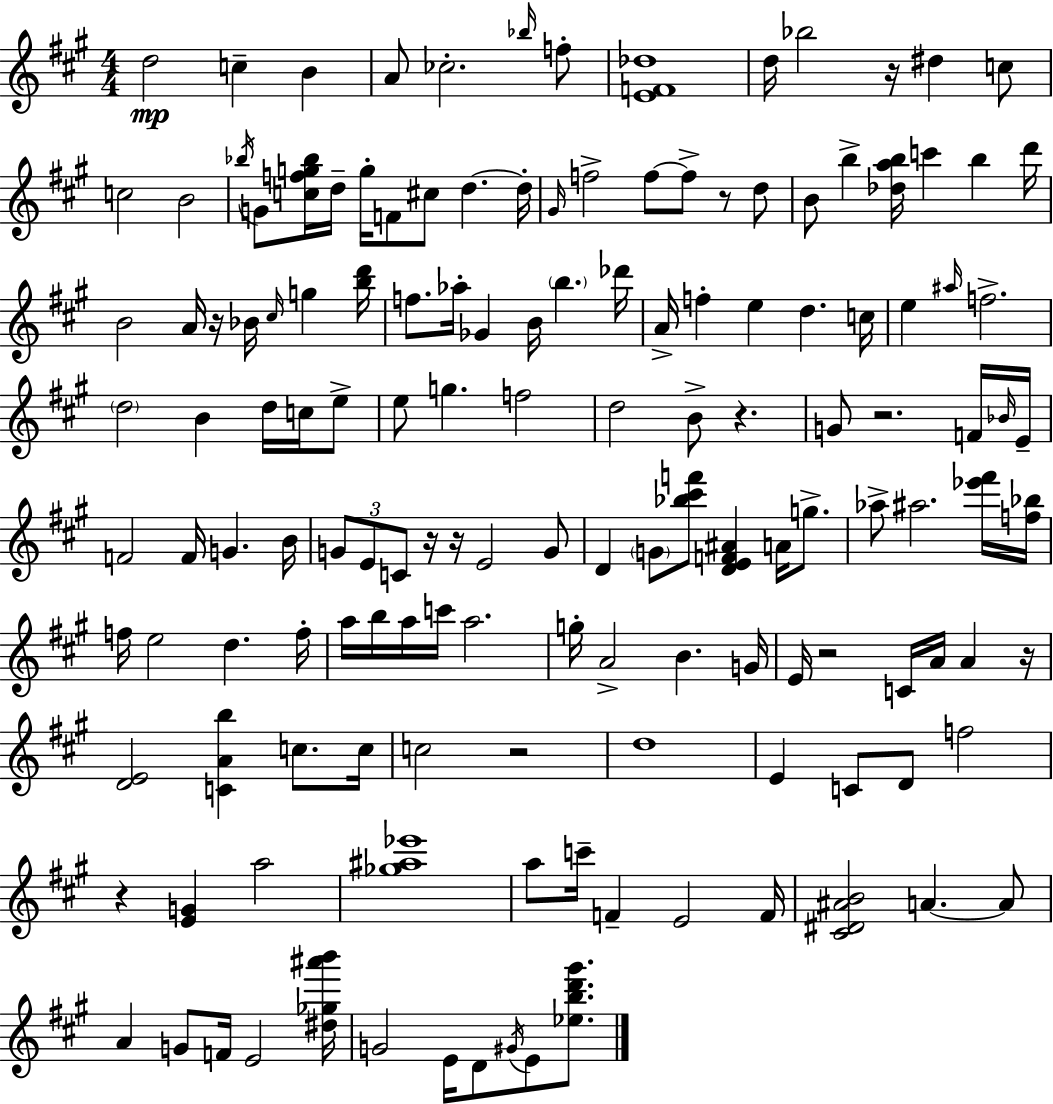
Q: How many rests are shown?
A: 11